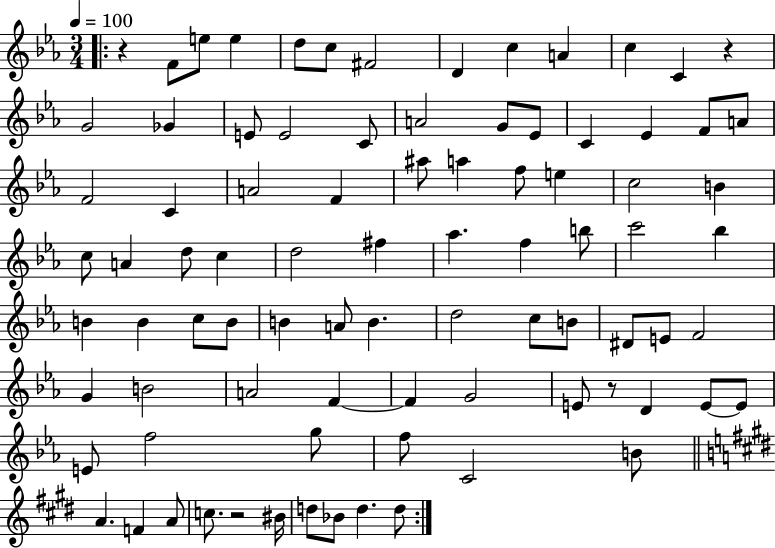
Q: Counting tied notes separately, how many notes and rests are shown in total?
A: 86